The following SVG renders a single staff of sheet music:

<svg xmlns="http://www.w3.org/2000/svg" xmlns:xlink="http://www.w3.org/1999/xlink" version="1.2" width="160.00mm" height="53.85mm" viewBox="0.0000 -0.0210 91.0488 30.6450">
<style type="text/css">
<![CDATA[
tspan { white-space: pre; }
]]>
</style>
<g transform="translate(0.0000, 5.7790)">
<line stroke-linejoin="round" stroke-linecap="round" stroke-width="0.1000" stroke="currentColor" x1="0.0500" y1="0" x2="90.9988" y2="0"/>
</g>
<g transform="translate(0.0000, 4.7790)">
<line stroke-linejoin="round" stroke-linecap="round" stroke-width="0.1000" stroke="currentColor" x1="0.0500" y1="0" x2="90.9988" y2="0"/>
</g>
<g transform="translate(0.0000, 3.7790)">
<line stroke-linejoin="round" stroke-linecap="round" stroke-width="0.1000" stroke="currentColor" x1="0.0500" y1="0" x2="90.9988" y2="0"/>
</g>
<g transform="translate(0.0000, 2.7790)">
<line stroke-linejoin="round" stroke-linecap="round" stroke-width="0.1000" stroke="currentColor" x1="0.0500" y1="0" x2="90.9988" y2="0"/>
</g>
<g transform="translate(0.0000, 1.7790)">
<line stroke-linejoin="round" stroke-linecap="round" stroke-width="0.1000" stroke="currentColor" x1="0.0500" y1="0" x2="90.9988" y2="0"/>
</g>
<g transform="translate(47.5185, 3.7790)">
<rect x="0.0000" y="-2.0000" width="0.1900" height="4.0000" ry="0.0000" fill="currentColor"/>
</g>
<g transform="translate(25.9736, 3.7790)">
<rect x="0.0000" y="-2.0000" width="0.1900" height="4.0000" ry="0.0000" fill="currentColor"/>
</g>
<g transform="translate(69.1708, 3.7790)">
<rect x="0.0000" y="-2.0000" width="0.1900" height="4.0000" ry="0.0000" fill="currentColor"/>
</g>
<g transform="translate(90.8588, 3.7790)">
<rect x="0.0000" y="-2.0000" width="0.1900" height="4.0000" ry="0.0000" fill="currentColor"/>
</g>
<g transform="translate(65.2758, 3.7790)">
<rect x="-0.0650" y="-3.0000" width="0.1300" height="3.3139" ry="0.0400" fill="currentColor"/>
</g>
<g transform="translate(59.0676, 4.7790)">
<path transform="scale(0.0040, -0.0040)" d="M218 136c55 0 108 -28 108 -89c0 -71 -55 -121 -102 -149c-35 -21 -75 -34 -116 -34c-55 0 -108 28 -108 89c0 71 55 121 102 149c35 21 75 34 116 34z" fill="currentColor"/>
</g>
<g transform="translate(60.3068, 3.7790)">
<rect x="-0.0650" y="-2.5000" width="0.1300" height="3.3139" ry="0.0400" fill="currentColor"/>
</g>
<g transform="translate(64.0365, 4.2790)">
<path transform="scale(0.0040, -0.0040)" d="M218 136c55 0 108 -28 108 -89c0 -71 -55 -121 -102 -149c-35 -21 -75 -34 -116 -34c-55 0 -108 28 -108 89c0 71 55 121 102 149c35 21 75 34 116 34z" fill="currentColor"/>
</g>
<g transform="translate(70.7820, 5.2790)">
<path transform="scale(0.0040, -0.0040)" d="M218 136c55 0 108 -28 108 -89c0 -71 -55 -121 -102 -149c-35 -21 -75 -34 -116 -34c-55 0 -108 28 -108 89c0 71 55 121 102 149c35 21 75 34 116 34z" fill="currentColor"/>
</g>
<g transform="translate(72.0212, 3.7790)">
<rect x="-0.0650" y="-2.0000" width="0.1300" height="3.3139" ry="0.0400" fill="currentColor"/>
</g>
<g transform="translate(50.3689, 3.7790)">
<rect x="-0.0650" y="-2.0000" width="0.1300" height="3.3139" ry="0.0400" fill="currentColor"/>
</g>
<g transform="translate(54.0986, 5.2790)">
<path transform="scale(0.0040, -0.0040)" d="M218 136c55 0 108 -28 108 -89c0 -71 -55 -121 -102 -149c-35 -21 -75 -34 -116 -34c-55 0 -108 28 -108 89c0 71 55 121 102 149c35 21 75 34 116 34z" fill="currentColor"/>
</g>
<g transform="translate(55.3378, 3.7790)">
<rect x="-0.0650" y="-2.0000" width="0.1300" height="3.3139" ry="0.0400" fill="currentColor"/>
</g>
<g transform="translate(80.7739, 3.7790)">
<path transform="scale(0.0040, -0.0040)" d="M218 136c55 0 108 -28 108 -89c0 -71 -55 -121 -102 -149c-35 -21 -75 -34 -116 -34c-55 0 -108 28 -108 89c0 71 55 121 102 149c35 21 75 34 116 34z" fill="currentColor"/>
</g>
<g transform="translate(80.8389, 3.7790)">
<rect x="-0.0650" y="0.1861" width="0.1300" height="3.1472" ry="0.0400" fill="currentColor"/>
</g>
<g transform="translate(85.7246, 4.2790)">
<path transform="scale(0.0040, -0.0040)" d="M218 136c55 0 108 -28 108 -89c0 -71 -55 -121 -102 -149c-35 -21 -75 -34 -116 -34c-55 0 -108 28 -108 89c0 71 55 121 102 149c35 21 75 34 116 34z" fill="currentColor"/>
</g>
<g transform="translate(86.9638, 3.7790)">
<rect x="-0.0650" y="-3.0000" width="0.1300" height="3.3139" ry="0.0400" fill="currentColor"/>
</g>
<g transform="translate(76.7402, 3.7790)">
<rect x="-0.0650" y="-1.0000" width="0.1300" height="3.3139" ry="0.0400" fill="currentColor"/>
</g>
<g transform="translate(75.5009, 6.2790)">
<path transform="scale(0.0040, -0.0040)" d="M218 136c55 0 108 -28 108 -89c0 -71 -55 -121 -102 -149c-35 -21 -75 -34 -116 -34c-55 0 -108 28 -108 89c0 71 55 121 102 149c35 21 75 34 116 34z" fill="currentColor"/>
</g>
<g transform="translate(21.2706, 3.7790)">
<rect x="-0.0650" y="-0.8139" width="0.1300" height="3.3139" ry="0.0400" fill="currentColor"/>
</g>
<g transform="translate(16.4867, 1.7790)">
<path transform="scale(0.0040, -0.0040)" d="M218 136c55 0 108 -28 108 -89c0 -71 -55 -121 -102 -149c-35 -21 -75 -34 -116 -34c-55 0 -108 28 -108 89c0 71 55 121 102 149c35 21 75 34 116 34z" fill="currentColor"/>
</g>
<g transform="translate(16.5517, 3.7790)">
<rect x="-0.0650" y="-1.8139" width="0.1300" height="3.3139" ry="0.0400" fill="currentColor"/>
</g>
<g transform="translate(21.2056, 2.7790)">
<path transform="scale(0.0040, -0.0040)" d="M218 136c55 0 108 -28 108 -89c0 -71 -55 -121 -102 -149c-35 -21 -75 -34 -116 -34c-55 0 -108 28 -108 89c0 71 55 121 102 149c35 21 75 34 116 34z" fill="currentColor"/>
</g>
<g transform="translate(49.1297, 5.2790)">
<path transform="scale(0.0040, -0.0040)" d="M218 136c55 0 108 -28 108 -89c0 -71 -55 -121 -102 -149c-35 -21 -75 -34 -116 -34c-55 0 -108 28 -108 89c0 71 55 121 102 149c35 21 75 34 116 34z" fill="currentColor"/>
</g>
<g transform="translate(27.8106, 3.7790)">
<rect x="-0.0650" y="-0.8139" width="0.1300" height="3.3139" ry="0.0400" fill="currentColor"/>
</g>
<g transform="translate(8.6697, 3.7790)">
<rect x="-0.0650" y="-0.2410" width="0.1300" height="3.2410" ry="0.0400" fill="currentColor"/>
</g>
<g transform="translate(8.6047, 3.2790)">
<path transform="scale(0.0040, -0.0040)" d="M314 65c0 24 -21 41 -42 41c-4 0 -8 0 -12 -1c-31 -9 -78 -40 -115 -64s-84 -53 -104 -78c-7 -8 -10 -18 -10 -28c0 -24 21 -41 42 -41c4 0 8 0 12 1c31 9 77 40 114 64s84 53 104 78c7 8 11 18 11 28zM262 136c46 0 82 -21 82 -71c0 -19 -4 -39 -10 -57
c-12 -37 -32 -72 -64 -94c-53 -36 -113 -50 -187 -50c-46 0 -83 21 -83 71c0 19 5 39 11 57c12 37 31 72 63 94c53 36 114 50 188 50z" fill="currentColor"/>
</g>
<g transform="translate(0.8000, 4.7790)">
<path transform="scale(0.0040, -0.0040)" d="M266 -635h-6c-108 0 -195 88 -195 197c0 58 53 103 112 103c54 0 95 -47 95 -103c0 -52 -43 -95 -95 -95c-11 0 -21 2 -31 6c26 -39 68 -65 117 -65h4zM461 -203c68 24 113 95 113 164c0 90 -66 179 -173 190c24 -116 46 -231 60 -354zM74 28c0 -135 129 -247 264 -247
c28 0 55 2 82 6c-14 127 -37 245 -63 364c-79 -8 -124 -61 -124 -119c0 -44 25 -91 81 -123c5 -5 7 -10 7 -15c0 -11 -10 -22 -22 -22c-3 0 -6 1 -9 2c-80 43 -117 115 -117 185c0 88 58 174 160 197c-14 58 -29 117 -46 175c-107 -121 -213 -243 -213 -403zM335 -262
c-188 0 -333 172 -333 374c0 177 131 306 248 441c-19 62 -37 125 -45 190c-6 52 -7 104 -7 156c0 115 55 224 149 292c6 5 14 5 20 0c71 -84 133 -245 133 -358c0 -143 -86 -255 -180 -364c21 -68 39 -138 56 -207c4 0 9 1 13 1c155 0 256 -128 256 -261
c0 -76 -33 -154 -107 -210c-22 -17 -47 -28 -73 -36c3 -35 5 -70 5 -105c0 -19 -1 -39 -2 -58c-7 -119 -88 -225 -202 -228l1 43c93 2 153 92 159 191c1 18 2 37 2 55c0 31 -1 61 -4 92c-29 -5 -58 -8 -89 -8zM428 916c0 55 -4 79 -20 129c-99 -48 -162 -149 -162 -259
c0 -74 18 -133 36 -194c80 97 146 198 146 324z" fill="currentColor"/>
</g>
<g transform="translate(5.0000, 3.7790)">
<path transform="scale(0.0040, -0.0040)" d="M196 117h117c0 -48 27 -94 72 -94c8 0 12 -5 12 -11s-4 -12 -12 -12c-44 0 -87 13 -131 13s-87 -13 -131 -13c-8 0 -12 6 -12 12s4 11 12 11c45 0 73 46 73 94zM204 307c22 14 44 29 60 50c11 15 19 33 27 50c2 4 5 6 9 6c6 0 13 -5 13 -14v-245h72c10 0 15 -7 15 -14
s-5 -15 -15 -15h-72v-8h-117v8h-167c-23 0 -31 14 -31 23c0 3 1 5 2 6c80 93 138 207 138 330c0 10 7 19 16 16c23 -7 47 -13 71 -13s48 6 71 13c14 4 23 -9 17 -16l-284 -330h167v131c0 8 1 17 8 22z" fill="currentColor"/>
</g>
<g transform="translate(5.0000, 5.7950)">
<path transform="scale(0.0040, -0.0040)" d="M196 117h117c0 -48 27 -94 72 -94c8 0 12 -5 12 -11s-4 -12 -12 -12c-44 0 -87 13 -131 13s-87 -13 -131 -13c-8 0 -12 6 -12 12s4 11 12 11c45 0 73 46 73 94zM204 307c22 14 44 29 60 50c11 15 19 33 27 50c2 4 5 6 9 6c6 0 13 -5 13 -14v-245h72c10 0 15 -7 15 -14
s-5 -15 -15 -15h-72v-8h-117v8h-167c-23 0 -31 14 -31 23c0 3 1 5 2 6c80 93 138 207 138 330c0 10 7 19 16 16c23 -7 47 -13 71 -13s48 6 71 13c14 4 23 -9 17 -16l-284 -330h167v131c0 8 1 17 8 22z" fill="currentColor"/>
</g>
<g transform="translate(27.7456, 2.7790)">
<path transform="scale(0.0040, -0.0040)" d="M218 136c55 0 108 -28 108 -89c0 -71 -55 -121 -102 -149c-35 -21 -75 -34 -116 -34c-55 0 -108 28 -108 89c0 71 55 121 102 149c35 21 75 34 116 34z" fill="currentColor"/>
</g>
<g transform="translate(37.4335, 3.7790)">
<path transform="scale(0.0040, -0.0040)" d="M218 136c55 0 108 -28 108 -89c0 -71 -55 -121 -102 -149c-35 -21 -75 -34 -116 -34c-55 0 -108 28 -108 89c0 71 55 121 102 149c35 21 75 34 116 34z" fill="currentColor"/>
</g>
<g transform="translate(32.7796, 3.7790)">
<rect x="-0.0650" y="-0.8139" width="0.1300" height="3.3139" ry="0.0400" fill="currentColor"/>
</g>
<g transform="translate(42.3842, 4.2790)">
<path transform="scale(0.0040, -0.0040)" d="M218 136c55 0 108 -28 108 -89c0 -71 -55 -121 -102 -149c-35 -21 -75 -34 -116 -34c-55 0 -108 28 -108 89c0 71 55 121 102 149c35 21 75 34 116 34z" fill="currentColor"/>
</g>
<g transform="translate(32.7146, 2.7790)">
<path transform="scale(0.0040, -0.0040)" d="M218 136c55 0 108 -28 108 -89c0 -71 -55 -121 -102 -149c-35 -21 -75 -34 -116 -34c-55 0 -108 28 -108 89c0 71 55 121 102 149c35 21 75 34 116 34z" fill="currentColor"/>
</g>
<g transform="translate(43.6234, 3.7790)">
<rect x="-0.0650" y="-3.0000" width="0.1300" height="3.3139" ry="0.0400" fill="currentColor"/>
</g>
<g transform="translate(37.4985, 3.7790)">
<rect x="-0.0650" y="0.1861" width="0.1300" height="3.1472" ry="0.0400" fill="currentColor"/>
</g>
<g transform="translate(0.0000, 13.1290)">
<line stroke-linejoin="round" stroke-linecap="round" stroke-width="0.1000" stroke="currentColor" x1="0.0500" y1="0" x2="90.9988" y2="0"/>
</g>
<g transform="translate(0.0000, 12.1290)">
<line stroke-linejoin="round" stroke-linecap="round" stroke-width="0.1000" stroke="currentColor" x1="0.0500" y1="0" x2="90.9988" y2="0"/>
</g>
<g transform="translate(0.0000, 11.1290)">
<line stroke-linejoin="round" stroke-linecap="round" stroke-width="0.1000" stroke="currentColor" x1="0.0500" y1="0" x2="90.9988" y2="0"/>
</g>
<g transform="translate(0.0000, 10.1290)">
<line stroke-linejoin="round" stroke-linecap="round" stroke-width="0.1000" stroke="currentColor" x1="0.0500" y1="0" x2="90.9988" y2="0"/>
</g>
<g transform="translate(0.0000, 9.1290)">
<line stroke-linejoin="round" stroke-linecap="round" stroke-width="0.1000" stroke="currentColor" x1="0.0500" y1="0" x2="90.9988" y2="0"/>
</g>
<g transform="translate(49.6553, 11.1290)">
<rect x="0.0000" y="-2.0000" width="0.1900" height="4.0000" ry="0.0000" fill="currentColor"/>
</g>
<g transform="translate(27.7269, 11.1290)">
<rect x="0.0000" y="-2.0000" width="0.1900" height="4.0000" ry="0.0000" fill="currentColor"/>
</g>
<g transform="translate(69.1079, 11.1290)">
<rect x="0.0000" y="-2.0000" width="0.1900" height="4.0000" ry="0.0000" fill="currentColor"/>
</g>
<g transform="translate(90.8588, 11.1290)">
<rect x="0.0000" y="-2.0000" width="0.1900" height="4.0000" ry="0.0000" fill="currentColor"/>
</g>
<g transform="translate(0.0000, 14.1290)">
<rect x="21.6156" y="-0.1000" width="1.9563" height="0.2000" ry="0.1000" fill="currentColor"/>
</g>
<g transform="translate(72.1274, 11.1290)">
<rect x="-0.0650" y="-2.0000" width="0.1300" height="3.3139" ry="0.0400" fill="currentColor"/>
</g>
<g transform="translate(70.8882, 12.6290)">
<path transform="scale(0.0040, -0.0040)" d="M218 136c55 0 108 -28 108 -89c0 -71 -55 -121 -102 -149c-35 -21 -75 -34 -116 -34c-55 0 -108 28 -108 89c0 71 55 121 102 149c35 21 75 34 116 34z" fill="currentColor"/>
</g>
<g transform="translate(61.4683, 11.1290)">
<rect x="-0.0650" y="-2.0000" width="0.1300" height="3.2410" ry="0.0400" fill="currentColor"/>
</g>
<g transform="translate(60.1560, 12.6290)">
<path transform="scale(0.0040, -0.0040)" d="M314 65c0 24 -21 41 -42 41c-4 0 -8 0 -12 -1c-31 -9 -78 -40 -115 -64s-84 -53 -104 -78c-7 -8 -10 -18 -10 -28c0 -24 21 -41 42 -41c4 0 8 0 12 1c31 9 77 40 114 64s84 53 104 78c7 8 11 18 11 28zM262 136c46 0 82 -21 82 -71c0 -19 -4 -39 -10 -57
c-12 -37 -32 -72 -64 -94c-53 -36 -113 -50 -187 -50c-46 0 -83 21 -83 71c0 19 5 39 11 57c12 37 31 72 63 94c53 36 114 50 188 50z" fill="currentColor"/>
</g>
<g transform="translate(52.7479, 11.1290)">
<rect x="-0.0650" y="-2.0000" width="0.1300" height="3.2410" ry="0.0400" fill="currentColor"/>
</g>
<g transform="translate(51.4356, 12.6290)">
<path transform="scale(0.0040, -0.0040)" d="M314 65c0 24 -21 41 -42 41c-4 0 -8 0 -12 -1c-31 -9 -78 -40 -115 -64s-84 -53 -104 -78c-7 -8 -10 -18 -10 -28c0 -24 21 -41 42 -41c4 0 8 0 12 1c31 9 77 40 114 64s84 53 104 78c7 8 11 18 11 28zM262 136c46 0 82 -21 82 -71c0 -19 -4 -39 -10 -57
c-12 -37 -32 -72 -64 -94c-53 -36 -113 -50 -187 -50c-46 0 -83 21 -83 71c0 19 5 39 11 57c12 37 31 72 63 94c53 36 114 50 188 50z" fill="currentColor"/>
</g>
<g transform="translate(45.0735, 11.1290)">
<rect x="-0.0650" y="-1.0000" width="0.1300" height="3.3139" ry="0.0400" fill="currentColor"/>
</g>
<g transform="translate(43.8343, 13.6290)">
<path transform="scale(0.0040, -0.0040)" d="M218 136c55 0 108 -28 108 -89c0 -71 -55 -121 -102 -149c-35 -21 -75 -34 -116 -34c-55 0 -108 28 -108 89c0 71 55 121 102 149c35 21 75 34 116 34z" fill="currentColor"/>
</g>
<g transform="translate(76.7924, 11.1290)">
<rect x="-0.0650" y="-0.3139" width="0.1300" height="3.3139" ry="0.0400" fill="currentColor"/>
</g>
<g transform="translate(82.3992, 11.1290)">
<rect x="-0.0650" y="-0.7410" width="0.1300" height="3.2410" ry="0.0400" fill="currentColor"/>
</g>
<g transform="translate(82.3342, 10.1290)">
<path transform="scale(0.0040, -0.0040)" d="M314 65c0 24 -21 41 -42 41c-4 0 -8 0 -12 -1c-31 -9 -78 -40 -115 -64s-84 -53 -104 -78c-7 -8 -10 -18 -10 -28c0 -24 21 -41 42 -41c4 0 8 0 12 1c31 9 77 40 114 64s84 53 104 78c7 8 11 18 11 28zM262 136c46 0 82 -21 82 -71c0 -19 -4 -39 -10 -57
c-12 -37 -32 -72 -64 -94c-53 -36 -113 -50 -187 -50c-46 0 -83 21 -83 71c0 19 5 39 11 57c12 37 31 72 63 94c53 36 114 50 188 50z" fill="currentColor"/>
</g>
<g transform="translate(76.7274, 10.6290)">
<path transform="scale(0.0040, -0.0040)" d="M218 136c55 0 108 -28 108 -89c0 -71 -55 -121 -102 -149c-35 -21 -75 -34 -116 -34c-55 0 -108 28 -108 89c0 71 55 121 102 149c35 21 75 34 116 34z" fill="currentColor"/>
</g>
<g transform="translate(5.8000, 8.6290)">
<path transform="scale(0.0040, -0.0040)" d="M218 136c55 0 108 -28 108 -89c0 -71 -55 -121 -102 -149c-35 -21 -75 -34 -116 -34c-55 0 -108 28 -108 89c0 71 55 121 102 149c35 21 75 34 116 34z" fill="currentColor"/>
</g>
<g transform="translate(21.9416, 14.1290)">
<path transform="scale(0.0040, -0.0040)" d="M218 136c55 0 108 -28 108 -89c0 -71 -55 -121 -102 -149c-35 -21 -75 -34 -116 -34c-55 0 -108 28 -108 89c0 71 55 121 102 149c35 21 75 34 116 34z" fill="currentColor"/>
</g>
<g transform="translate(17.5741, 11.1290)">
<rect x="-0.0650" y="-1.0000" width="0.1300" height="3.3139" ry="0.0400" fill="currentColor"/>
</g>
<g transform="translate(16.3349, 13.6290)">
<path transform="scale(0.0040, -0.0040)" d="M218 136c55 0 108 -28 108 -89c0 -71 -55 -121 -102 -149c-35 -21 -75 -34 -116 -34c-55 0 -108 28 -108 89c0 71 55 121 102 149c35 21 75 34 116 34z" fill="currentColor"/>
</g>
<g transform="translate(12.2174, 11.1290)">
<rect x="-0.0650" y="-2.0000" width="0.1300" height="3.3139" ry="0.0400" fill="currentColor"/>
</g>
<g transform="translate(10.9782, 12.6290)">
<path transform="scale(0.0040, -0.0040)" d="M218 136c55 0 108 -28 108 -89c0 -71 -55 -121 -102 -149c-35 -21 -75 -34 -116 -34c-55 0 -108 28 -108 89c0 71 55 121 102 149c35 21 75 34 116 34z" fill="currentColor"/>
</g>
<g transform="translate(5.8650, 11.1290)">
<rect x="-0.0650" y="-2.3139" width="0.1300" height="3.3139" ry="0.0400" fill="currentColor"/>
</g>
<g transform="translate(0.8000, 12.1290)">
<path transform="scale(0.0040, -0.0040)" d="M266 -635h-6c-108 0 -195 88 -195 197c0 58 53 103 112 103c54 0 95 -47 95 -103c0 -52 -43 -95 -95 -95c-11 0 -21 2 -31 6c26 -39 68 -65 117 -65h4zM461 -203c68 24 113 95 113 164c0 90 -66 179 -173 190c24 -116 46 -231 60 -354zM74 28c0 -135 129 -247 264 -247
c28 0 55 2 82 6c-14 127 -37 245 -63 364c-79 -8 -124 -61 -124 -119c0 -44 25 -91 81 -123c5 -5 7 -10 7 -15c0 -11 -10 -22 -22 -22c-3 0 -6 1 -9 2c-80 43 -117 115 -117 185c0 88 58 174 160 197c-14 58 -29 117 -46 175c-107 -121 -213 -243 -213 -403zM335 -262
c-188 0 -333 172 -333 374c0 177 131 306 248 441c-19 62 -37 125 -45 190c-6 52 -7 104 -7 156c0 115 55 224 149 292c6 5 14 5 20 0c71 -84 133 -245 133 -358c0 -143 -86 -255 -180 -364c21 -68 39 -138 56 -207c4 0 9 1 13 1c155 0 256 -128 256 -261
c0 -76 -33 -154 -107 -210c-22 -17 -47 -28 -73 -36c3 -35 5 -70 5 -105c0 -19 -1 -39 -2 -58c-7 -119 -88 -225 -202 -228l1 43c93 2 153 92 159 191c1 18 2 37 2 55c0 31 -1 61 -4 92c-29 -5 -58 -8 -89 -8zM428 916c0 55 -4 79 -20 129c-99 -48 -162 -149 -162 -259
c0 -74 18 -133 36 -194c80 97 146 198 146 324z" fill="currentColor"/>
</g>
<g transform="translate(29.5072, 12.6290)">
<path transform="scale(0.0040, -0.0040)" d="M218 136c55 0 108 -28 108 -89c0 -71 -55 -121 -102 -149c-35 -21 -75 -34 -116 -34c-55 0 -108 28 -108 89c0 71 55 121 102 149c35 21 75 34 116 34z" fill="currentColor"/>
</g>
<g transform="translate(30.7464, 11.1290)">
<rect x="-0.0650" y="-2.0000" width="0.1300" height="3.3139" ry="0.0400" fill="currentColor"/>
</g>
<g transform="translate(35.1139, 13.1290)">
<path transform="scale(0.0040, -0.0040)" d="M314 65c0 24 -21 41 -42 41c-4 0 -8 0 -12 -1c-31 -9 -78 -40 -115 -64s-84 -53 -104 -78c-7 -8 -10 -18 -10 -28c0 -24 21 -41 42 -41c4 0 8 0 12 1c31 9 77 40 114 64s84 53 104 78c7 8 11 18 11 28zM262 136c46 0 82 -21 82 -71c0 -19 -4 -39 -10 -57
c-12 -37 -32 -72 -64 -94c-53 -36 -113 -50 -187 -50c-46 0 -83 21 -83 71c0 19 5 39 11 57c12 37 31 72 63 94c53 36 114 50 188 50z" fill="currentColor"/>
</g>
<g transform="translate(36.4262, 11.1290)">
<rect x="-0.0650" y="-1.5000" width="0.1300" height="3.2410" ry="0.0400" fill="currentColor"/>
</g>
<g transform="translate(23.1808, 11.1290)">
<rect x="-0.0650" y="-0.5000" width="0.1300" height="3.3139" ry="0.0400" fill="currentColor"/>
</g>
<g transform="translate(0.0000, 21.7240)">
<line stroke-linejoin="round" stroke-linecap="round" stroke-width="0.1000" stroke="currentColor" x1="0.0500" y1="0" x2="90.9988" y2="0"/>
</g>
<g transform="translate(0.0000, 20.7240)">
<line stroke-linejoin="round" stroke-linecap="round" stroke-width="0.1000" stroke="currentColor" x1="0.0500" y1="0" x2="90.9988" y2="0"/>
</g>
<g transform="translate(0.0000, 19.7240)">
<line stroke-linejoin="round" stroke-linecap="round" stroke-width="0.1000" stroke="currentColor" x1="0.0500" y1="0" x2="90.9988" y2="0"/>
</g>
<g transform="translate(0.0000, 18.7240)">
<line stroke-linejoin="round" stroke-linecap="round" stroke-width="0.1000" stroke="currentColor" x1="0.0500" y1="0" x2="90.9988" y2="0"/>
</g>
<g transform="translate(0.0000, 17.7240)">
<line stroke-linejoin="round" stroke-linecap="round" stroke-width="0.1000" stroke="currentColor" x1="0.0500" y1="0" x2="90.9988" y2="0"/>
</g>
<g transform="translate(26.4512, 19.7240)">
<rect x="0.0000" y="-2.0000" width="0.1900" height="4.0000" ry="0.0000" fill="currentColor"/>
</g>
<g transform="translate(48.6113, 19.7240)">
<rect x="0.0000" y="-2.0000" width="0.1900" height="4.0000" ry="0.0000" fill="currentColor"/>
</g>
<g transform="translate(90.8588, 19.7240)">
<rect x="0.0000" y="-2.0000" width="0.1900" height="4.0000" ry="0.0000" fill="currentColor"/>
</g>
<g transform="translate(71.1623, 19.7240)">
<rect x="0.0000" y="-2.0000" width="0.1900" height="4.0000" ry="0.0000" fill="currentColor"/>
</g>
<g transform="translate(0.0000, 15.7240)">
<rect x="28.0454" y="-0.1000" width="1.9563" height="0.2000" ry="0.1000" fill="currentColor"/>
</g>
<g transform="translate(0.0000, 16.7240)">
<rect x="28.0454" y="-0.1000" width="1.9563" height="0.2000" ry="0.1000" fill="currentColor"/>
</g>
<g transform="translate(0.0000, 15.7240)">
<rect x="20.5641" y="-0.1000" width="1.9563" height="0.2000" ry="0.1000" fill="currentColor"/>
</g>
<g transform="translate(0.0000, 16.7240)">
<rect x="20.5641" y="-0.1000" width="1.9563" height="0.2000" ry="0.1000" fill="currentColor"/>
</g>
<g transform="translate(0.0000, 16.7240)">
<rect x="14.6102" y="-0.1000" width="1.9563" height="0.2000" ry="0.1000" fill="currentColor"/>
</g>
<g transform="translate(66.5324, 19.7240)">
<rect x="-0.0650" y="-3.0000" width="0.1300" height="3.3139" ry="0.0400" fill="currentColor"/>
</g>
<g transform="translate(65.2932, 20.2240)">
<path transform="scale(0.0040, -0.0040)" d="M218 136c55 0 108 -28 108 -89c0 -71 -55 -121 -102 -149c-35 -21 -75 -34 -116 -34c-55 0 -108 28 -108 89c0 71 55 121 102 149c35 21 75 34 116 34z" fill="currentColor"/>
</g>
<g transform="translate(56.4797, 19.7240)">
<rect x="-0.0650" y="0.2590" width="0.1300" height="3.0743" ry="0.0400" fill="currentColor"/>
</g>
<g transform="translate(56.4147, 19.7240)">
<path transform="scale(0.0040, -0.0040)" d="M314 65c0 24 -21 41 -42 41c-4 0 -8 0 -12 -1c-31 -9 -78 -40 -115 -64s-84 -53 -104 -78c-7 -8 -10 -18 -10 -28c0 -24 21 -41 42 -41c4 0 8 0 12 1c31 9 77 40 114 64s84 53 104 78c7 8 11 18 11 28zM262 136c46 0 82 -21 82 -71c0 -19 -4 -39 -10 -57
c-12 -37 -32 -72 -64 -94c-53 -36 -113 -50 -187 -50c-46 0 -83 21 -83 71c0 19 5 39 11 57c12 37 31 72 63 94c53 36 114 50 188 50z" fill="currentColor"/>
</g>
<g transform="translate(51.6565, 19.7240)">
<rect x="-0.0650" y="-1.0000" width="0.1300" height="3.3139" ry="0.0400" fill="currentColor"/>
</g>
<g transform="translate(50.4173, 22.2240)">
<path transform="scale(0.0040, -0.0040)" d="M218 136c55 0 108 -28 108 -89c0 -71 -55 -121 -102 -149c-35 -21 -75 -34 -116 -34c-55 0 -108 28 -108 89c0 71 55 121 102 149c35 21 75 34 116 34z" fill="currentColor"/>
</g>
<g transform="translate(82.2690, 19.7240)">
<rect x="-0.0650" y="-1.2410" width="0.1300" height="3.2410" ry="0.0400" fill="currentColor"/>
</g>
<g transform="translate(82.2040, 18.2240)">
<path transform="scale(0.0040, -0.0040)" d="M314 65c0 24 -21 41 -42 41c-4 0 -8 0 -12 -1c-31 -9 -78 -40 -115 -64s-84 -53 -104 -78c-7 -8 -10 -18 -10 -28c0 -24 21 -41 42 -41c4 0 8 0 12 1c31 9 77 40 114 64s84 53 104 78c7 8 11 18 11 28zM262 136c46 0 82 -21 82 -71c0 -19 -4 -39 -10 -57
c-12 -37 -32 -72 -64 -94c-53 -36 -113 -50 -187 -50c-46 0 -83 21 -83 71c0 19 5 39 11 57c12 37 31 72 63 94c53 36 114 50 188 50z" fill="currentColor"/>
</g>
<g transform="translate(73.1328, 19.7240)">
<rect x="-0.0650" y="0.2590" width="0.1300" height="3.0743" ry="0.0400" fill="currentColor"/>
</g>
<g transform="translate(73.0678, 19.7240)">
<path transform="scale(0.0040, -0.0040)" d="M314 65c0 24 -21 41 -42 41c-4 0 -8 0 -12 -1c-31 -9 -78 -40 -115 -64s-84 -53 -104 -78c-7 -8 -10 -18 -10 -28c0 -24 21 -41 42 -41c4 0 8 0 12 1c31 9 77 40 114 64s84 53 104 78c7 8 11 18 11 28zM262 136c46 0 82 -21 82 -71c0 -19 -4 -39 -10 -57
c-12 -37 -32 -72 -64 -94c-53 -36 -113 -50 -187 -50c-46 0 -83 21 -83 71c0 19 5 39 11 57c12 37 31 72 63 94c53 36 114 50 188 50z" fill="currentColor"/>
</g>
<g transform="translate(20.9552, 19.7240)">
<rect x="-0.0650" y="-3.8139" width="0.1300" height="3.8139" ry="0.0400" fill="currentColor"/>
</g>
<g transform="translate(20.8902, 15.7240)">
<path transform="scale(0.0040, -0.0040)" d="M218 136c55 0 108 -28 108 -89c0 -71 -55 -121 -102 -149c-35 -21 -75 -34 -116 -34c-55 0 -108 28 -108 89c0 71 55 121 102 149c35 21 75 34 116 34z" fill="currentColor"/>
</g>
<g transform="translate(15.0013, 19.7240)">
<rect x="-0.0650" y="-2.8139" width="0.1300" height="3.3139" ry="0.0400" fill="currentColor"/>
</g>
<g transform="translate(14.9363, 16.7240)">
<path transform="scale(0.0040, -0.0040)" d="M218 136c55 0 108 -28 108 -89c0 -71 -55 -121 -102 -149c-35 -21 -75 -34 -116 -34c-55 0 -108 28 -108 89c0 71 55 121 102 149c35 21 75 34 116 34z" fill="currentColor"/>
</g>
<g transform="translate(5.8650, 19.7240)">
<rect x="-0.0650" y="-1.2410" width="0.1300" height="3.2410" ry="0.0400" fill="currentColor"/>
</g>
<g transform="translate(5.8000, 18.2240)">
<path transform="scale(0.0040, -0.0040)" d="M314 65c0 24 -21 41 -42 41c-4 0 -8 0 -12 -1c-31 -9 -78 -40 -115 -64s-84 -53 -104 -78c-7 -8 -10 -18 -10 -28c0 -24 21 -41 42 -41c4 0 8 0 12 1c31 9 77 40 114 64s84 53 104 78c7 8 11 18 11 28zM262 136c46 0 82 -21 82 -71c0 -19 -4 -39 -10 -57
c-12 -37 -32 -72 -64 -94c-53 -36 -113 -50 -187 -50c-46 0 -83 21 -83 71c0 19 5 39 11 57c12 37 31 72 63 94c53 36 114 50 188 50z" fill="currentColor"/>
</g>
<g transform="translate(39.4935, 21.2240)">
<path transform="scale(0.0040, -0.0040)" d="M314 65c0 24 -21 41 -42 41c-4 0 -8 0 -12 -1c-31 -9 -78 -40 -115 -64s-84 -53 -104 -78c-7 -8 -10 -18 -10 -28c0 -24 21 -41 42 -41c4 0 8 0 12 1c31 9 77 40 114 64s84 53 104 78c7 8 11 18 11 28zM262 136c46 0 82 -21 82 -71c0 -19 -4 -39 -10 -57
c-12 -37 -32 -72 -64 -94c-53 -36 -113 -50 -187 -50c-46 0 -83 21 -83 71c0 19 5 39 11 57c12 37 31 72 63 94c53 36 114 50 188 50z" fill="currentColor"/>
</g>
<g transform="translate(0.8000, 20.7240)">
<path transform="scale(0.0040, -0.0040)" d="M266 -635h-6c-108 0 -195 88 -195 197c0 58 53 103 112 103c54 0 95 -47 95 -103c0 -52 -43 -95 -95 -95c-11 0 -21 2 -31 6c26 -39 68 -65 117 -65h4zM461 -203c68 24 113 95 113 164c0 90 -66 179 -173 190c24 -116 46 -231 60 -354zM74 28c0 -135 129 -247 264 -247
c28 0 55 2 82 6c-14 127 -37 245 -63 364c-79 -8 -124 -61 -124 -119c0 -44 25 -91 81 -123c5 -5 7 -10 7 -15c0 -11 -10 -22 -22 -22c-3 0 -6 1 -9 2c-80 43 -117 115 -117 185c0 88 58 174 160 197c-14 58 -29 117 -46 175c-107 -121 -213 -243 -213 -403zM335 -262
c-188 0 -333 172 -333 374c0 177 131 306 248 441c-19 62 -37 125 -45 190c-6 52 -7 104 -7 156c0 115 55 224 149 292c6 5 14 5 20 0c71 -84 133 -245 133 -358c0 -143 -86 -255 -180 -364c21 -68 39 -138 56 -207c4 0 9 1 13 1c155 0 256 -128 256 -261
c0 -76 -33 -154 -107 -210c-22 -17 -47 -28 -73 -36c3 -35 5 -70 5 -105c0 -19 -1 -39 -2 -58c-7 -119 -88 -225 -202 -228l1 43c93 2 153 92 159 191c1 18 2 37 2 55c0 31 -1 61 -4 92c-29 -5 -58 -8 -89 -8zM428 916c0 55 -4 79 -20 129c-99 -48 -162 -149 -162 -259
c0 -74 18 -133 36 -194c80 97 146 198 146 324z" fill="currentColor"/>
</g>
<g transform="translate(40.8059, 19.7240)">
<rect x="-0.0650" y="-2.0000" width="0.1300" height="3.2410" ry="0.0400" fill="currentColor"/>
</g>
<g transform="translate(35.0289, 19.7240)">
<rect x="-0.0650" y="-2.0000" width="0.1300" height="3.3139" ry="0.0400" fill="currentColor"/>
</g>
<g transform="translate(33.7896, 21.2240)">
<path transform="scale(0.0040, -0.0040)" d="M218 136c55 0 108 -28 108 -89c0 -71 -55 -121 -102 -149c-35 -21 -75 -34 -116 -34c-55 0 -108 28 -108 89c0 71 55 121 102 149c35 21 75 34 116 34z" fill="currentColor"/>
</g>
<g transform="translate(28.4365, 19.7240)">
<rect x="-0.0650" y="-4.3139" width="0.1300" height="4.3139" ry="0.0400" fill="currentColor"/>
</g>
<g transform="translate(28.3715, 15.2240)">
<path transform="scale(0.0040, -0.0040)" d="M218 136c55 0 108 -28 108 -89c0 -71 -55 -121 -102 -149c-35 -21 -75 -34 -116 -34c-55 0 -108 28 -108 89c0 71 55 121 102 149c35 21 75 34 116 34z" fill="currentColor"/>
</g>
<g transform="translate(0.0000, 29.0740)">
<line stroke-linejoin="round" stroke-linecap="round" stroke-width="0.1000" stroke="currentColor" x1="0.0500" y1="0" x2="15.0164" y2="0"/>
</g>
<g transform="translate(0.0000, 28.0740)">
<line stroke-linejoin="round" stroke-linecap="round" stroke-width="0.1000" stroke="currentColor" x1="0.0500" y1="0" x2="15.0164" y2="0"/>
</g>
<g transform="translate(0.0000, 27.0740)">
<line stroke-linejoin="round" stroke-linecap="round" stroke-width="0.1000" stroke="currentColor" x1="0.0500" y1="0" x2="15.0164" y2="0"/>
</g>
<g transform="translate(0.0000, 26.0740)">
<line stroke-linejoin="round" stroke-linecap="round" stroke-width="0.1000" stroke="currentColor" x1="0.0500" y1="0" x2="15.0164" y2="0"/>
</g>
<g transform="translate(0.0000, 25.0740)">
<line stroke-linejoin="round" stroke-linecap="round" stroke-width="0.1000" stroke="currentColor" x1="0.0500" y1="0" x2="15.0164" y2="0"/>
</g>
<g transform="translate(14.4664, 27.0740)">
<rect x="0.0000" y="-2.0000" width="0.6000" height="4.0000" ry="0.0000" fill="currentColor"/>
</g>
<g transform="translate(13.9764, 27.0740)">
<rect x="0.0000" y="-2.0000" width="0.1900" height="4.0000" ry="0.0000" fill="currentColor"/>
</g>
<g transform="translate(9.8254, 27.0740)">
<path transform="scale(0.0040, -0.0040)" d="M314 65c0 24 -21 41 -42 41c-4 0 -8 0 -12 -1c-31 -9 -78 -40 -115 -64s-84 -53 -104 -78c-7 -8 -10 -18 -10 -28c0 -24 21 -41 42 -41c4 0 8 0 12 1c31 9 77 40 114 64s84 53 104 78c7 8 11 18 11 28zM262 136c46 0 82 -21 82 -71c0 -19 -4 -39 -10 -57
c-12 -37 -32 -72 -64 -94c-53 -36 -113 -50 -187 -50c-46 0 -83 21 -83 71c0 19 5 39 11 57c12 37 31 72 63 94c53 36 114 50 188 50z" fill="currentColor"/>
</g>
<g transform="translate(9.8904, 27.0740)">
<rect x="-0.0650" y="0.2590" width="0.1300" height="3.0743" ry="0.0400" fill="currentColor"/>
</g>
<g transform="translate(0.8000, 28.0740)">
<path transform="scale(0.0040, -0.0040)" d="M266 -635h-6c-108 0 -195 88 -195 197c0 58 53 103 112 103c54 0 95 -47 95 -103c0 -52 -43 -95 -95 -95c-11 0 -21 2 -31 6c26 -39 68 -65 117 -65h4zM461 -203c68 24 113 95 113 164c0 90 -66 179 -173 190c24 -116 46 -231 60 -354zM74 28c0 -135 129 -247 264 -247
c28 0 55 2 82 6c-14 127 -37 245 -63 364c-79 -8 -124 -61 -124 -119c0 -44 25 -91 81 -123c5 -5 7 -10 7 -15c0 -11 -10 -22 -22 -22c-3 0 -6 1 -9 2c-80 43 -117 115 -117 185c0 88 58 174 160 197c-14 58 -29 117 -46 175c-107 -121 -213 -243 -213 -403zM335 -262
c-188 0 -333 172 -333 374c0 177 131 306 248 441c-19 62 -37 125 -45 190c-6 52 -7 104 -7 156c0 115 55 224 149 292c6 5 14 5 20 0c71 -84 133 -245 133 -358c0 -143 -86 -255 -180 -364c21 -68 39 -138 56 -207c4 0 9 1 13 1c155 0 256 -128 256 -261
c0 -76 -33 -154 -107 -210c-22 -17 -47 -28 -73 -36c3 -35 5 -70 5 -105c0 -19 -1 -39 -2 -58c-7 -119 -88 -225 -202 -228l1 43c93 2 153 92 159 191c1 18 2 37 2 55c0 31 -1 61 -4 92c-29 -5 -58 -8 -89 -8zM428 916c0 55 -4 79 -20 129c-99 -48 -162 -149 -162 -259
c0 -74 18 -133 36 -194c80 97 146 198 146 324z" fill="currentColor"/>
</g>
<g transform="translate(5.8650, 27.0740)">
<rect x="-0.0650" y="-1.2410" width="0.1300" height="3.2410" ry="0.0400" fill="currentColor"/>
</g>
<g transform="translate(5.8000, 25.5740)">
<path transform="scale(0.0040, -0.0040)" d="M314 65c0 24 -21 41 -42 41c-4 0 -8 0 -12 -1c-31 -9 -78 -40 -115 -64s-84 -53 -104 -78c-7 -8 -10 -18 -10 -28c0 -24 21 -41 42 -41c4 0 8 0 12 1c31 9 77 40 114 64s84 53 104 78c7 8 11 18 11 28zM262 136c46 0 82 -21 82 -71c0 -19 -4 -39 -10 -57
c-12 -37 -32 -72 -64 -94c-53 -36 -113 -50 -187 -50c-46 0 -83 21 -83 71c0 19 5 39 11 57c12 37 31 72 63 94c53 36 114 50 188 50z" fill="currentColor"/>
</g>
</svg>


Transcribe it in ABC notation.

X:1
T:
M:4/4
L:1/8
K:C
c4 f2 d2 | d2 d2 B2 A2 | F2 F2 G2 A2 | F2 D2 B2 A2 |
g2 F2 D2 C2 | F2 E4 D2 | F4 F4 | F2 c2 d4 |
e4 a2 c'2 | d'2 F2 F4 | D2 B4 A2 | B4 e4 |
e4 B4 |]